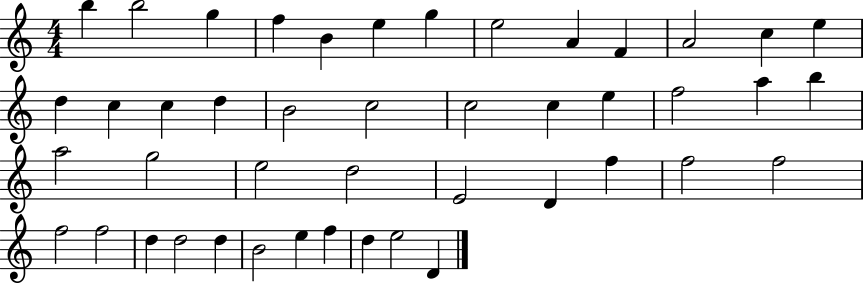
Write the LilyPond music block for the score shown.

{
  \clef treble
  \numericTimeSignature
  \time 4/4
  \key c \major
  b''4 b''2 g''4 | f''4 b'4 e''4 g''4 | e''2 a'4 f'4 | a'2 c''4 e''4 | \break d''4 c''4 c''4 d''4 | b'2 c''2 | c''2 c''4 e''4 | f''2 a''4 b''4 | \break a''2 g''2 | e''2 d''2 | e'2 d'4 f''4 | f''2 f''2 | \break f''2 f''2 | d''4 d''2 d''4 | b'2 e''4 f''4 | d''4 e''2 d'4 | \break \bar "|."
}